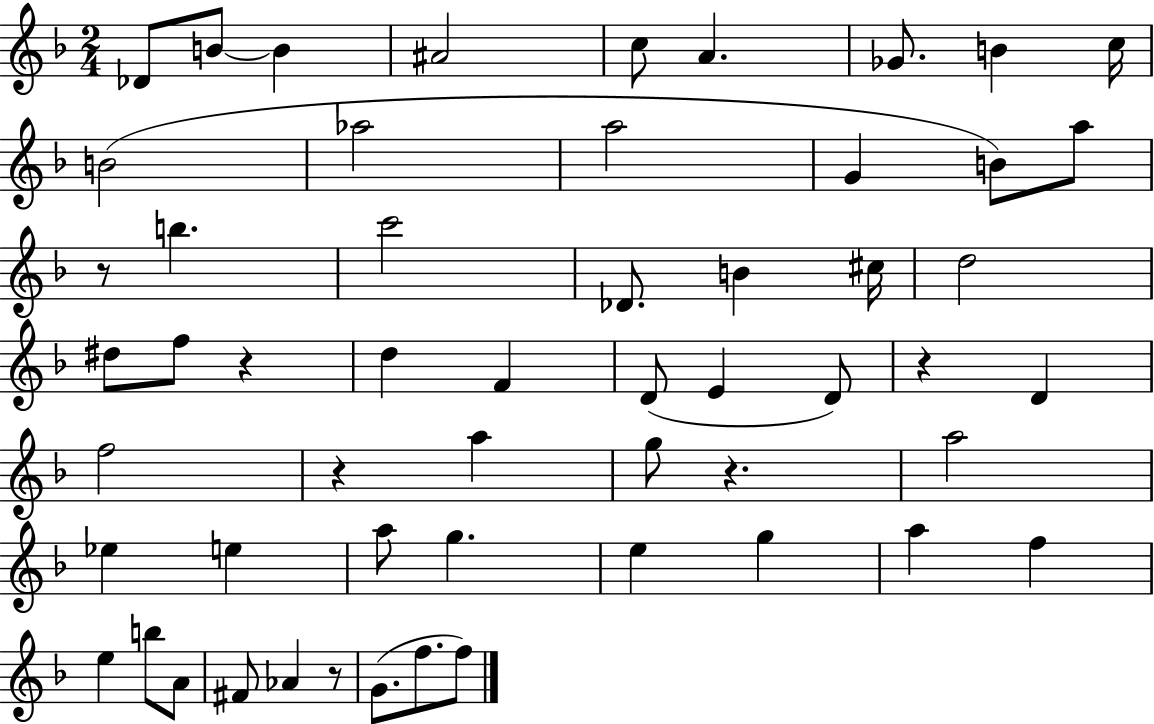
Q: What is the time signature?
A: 2/4